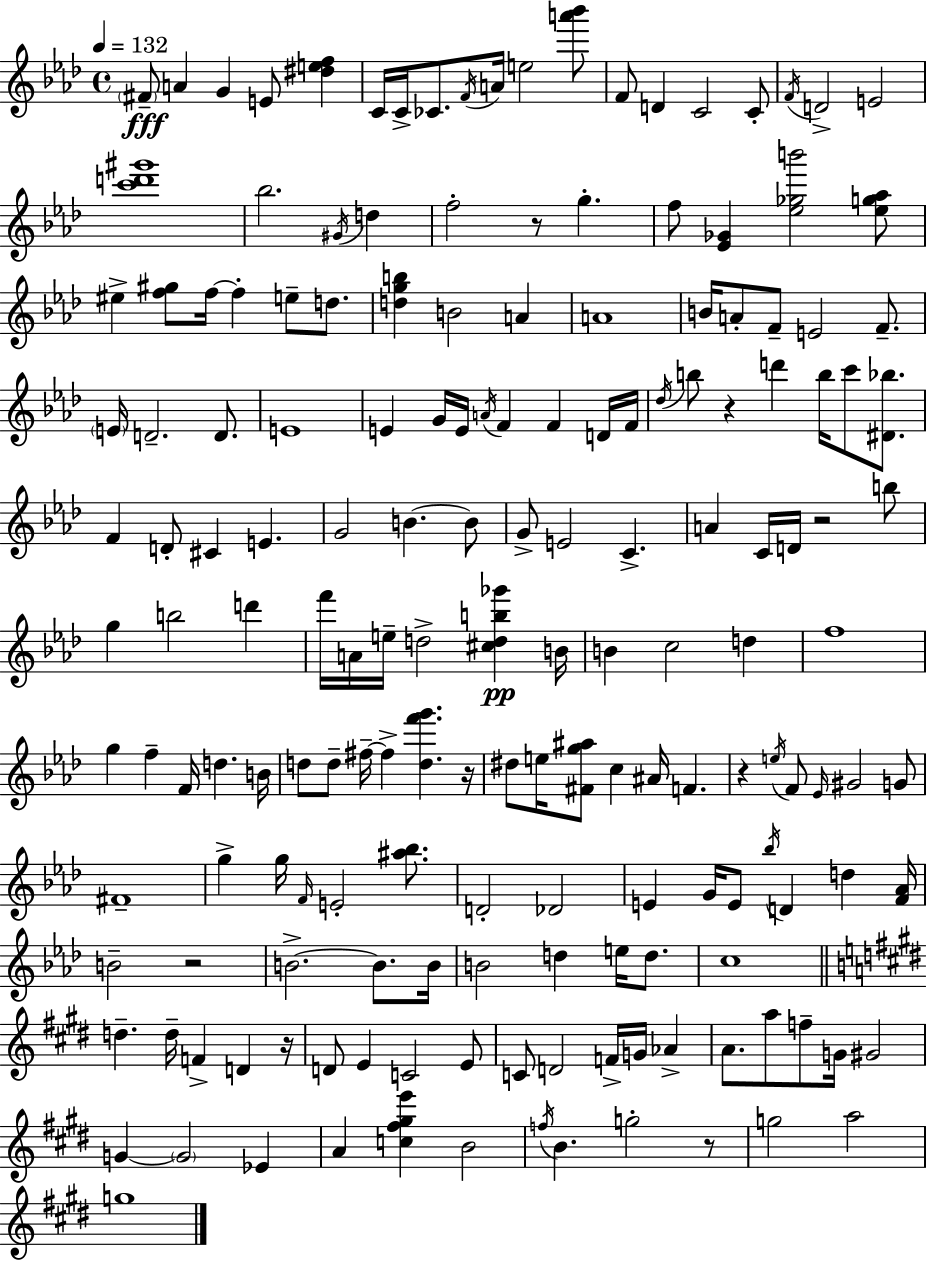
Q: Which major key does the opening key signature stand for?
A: Ab major